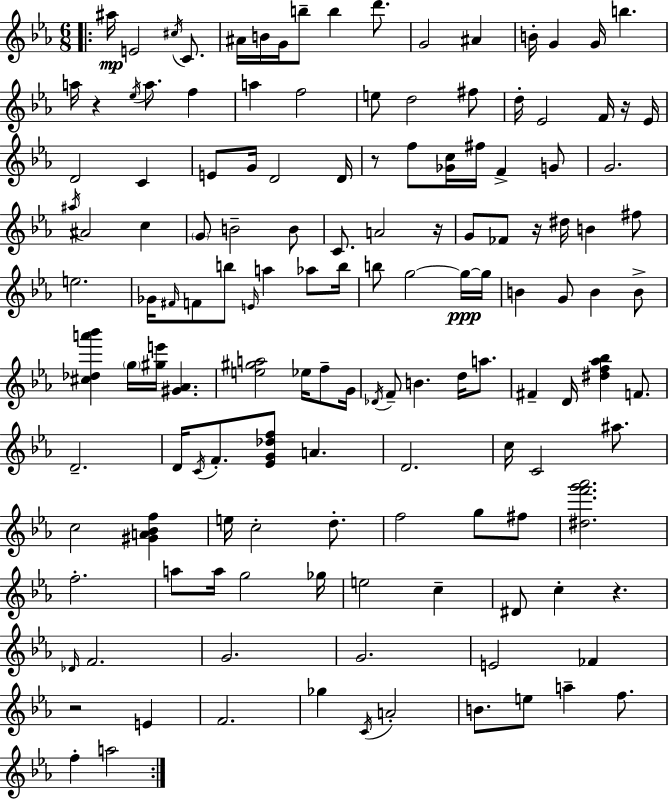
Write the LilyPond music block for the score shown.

{
  \clef treble
  \numericTimeSignature
  \time 6/8
  \key ees \major
  \repeat volta 2 { \bar ".|:" ais''16\mp e'2 \acciaccatura { cis''16 } c'8. | ais'16 b'16 g'16 b''8-- b''4 d'''8. | g'2 ais'4 | b'16-. g'4 g'16 b''4. | \break a''16 r4 \acciaccatura { ees''16 } a''8. f''4 | a''4 f''2 | e''8 d''2 fis''8 | d''16-. ees'2 f'16 r16 ees'16 | \break d'2 c'4 | e'8 g'16 d'2 d'16 | r8 f''8 <ges' c''>16 fis''16 f'4-> g'8 | g'2. | \break \acciaccatura { ais''16 } ais'2 c''4 | \parenthesize g'8 b'2-- b'8 | c'8. a'2 r16 | g'8 fes'8 r16 dis''16 b'4 fis''8 | \break e''2. | ges'16 \grace { fis'16 } f'8 b''8 \grace { e'16 } a''4 aes''8 b''16 | b''8 g''2~ g''16~\ppp g''16 | b'4 g'8 b'4 b'8-> | \break <cis'' des'' a''' bes'''>4 \parenthesize g''16 <gis'' e'''>16 <gis' aes'>4. | <e'' gis'' a''>2 ees''16 f''8-- g'16 | \acciaccatura { des'16 } f'8-- b'4. d''16 a''8. | fis'4-- d'16 <dis'' f'' aes'' bes''>4 f'8. | \break d'2.-- | d'16 \acciaccatura { c'16 } f'8.-. <ees' g' des'' f''>8 a'4. | d'2. | c''16 c'2 ais''8. | \break c''2 <gis' a' bes' f''>4 | e''16 c''2-. d''8.-. | f''2 g''8 fis''8 | <dis'' f''' g''' aes'''>2. | \break f''2.-. | a''8 a''16 g''2 ges''16 | e''2 c''4-- | dis'8 c''4-. r4. | \break \grace { des'16 } f'2. | g'2. | g'2. | e'2 fes'4 | \break r2 e'4 | f'2. | ges''4 \acciaccatura { c'16 } a'2-. | b'8. e''8 a''4-- f''8. | \break f''4-. a''2 | }
}